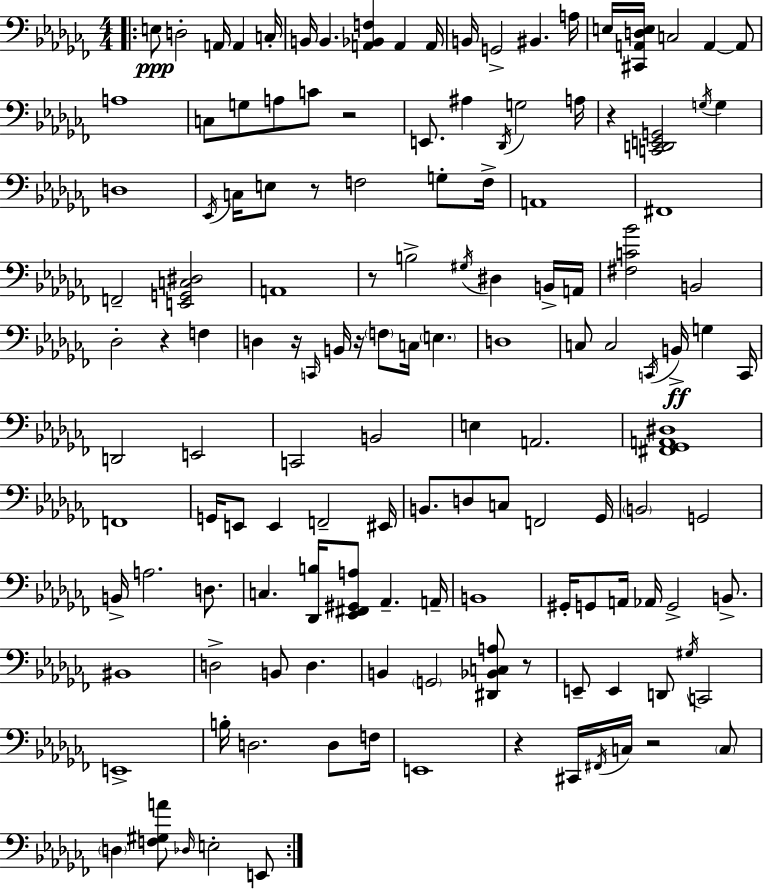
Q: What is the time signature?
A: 4/4